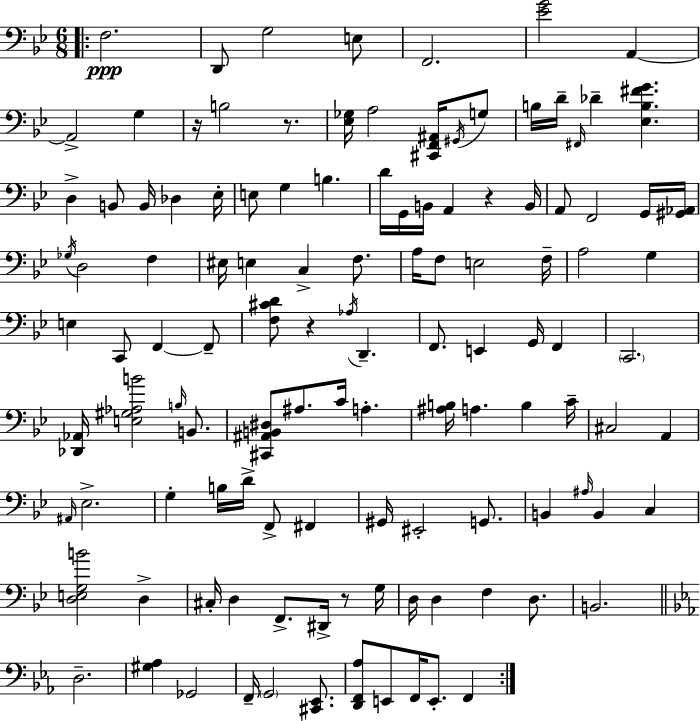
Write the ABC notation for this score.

X:1
T:
M:6/8
L:1/8
K:Bb clef=bass
|: !ppp!F,6 | D,, G,4 =E, | F,,6 | [EG]4 A,,2- |
!accent!A,,4 G,2 | z/2 =B,4 z3/2 | [E,_G,]/2 A,4 [^C,,F,,^A,,]/2 {/^G,,/2} =G, | =B,/2 !tenuto!D/2 {^F,,/2} !tenuto!_D2 [E,=B,^FG]3 |
!accent!D,2 =B,, =B,,/2 _D,2 .E,/2 | =E, G,2 =B,3 | D/2 G,,/2 =B,,/2 A,,2 z2 =B,,/2 | A,, F,,4 G,,/2 [^G,,_A,,]/2 |
{/_G,/2} D,4 F,2 | ^E,/2 =E,2 !accent!C,2 F,3/2 | A,/2 F, =E,4 !tenuto!F,/2 | A,4 G,2 |
=E,2 C,, F,,2- !tenuto!F,, | [F,^CD] z2 {/_A,/2} !tenuto!D,,3 | F,,3/2 =E,,2 G,,/2 F,,2 | C,,6 |
[_D,,_A,,]/2 [=E,^G,_A,=B]4 {=B,/2} =B,,3/2 | [^C,,^A,,=B,,^D,] ^A,3/2 =C/2 .=A,3 | [^A,=B,]/2 =A,3 =B,2 !tenuto!C/2 | ^C,4 A,,2 |
{^A,,/2} !accent!E,6 | .G,2 =B,/2 !accent!D/2 !accent!F,, ^F,,2 | ^G,,/2 .^E,,4 =G,,3/2 | =B,,2 {^A,/2} =B,,2 C,2 |
[D,=E,G,=B]4 !accent!D,2 | .^C,/2 D,2 !accent!F,,3/2 !accent!^D,,/2 z G,/2 | D,/2 D,2 F,2 D,3/2 | =B,,6 ||
K:Eb clef=bass
!tenuto!D,6 | [^G,A,]2 _G,,4 | !tenuto!F,,/2 G,,4 [^C,,E,,]3/2 | [D,,F,,A,] =E,, F,,/2 .=E,,3/2 F,,2 :|